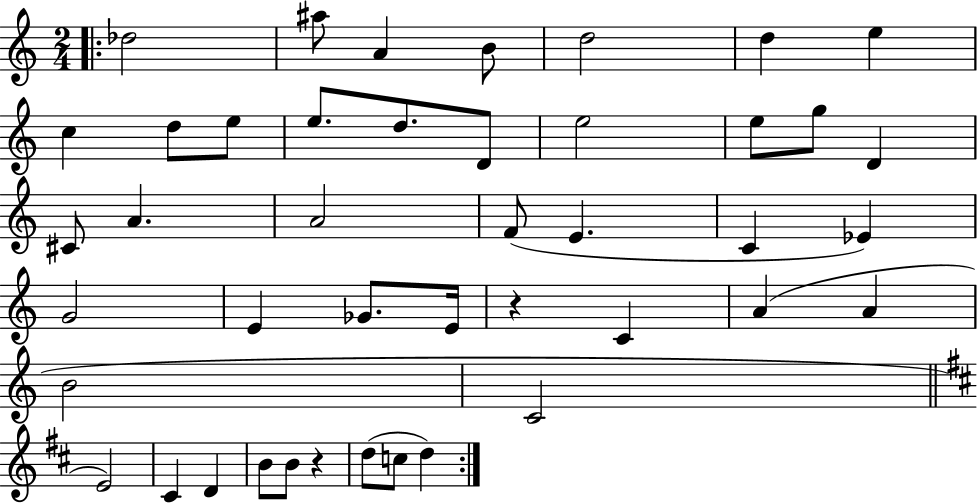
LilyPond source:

{
  \clef treble
  \numericTimeSignature
  \time 2/4
  \key c \major
  \repeat volta 2 { \bar ".|:" des''2 | ais''8 a'4 b'8 | d''2 | d''4 e''4 | \break c''4 d''8 e''8 | e''8. d''8. d'8 | e''2 | e''8 g''8 d'4 | \break cis'8 a'4. | a'2 | f'8( e'4. | c'4 ees'4) | \break g'2 | e'4 ges'8. e'16 | r4 c'4 | a'4( a'4 | \break b'2 | c'2 | \bar "||" \break \key d \major e'2) | cis'4 d'4 | b'8 b'8 r4 | d''8( c''8 d''4) | \break }
}